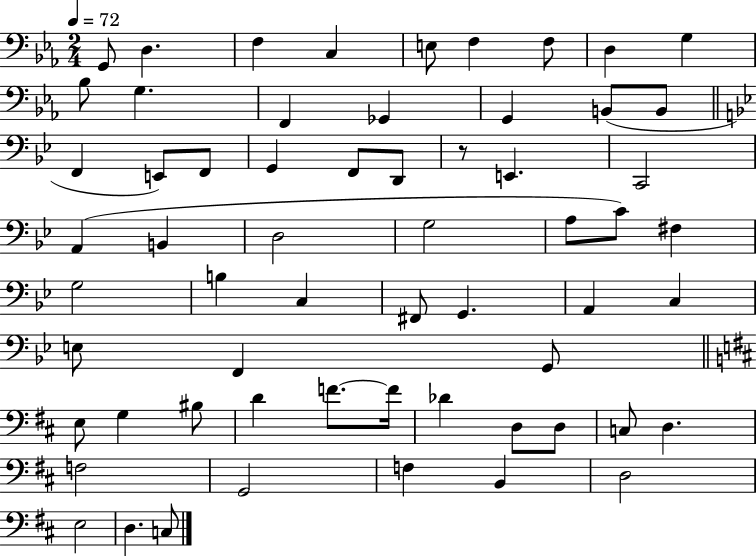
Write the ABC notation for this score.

X:1
T:
M:2/4
L:1/8
Q:1/4=72
K:Eb clef=bass
G,, D,3 | F,2 C,2 | =E, F,2 F, | D,2 G,2 |
B, G,3 | F,,2 _G,,2 | G,,2 (=B,, =B,, ||
K:Bb clef=bass
F,,2 =E,,) F,, | G,,2 F,, D,, | z =E,,3 | C,,4 |
(A,,2 =B,,2 | D,4 | G,4 | A, C) ^F,2 |
G,4 | =B,2 C,2 | ^F,, G,,3 | A,,2 C,2 |
=E, F,,2 G,, ||
K:Bm clef=bass
E, G,2 ^B, | D2 =F3/2- =F/2 | _D2 =D, =D, | =C, D,3 |
=F,4 | G,,4 | =F,2 B,,2 | D,4 |
E,4 | D,3 =C, |]